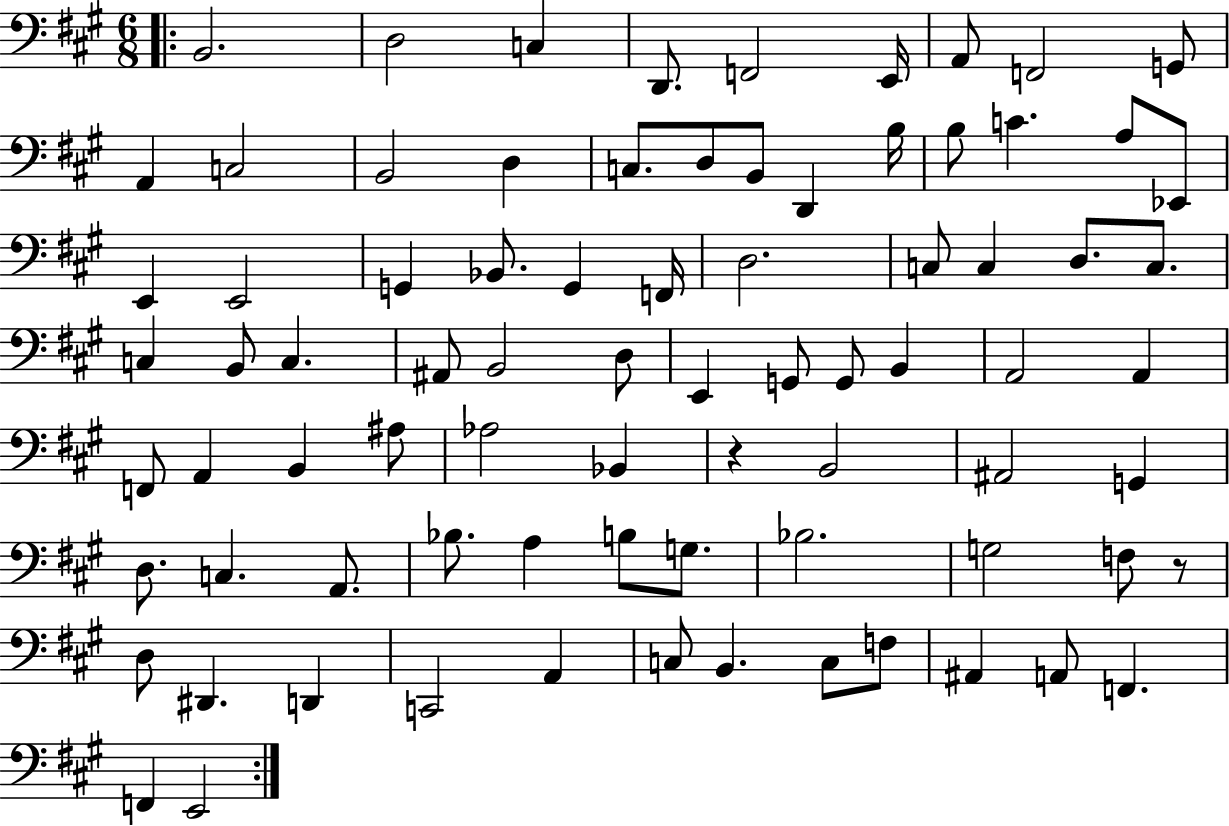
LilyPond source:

{
  \clef bass
  \numericTimeSignature
  \time 6/8
  \key a \major
  \repeat volta 2 { \bar ".|:" b,2. | d2 c4 | d,8. f,2 e,16 | a,8 f,2 g,8 | \break a,4 c2 | b,2 d4 | c8. d8 b,8 d,4 b16 | b8 c'4. a8 ees,8 | \break e,4 e,2 | g,4 bes,8. g,4 f,16 | d2. | c8 c4 d8. c8. | \break c4 b,8 c4. | ais,8 b,2 d8 | e,4 g,8 g,8 b,4 | a,2 a,4 | \break f,8 a,4 b,4 ais8 | aes2 bes,4 | r4 b,2 | ais,2 g,4 | \break d8. c4. a,8. | bes8. a4 b8 g8. | bes2. | g2 f8 r8 | \break d8 dis,4. d,4 | c,2 a,4 | c8 b,4. c8 f8 | ais,4 a,8 f,4. | \break f,4 e,2 | }
}